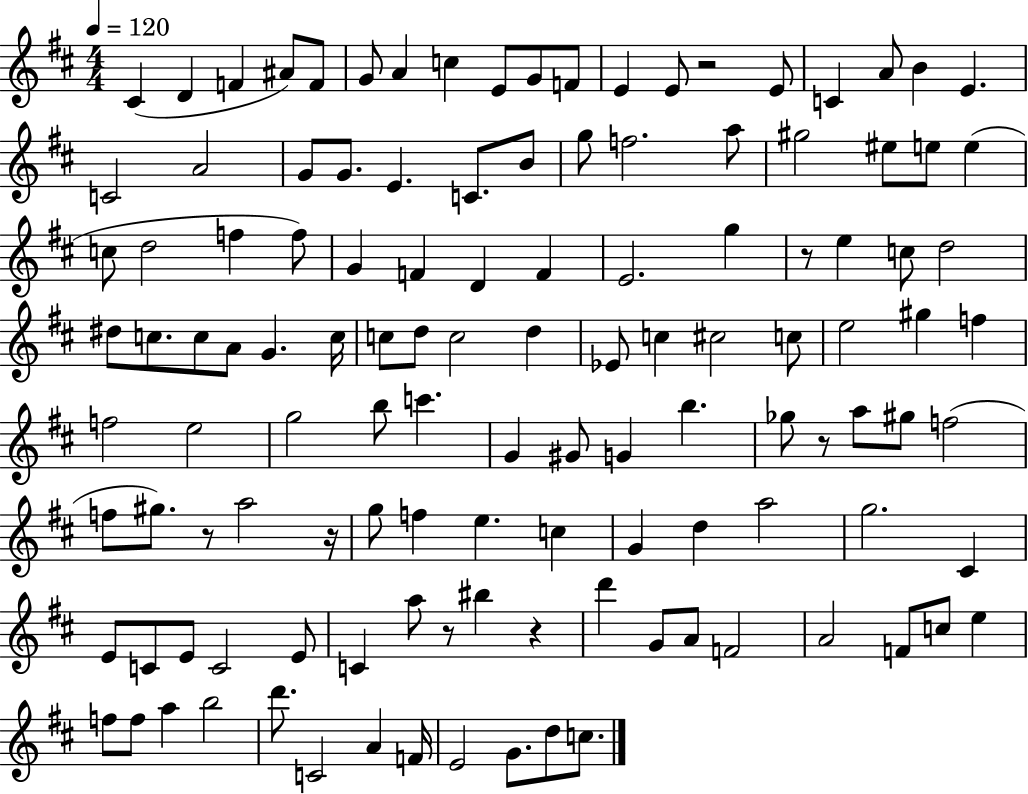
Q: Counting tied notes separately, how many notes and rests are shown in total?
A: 122